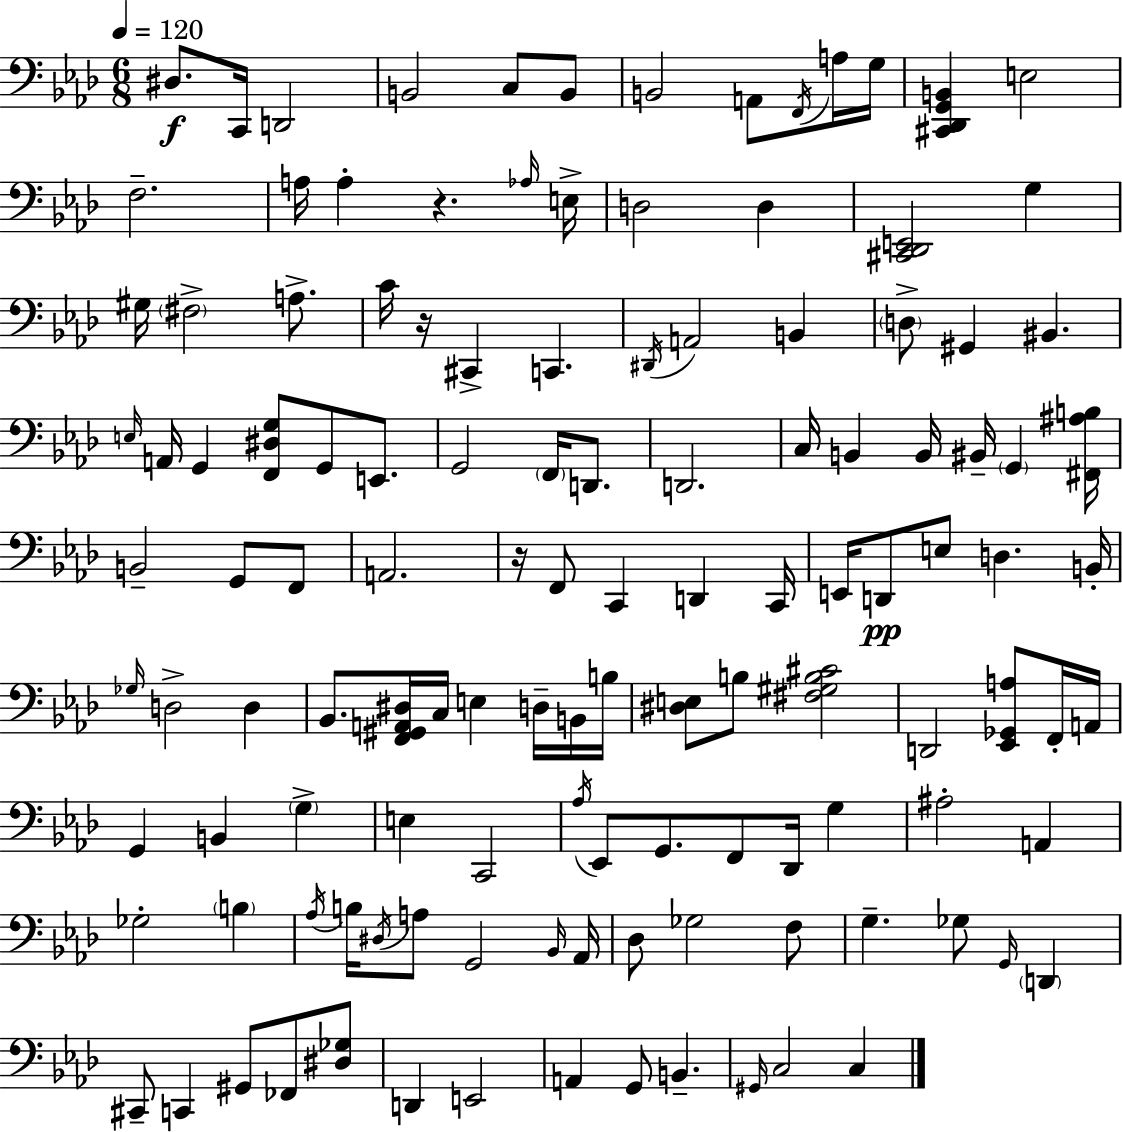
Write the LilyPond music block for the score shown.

{
  \clef bass
  \numericTimeSignature
  \time 6/8
  \key aes \major
  \tempo 4 = 120
  dis8.\f c,16 d,2 | b,2 c8 b,8 | b,2 a,8 \acciaccatura { f,16 } a16 g16 | <cis, des, g, b,>4 e2 | \break f2.-- | a16 a4-. r4. \grace { aes16 } e16-> | d2 d4 | <cis, des, e,>2 g4 | \break gis16 \parenthesize fis2-> a8.-> | c'16 r16 cis,4-> c,4. | \acciaccatura { dis,16 } a,2 b,4 | \parenthesize d8-> gis,4 bis,4. | \break \grace { e16 } a,16 g,4 <f, dis g>8 g,8 e,8. | g,2 \parenthesize f,16 d,8. | d,2. | c16 b,4 b,16 bis,16-- \parenthesize g,4 <fis, ais b>16 | \break b,2-- g,8 f,8 | a,2. | r16 f,8 c,4 d,4 c,16 | e,16 d,8\pp e8 d4. b,16-. | \break \grace { ges16 } d2-> d4 | bes,8. <f, gis, a, dis>16 c16 e4 d16-- b,16 b16 | <dis e>8 b8 <fis gis b cis'>2 | d,2 <ees, ges, a>8 f,16-. a,16 | \break g,4 b,4 \parenthesize g4-> | e4 c,2 | \acciaccatura { aes16 } ees,8 g,8. f,8 des,16 g4 | ais2-. a,4 | \break ges2-. \parenthesize b4 | \acciaccatura { aes16 } b16 \acciaccatura { dis16 } a8 g,2 \grace { bes,16 } aes,16 | des8 ges2 f8 | g4.-- ges8 \grace { g,16 } \parenthesize d,4 | \break cis,8-- c,4 gis,8 fes,8 <dis ges>8 | d,4 e,2 | a,4 g,8 b,4.-- | \grace { gis,16 } c2 c4 | \break \bar "|."
}